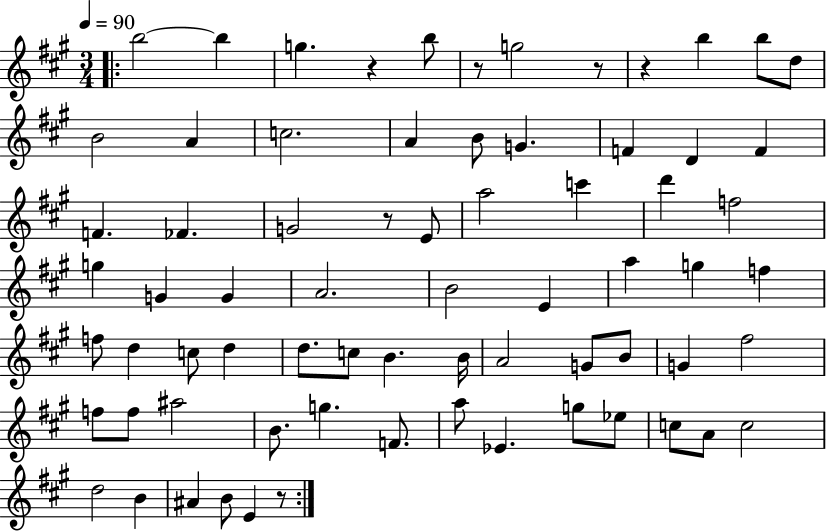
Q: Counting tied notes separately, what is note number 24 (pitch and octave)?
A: D6